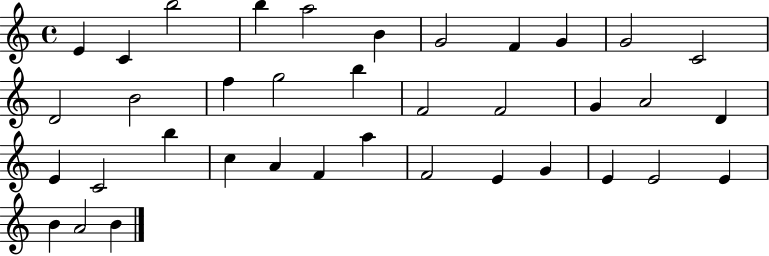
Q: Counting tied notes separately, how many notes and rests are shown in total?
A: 37